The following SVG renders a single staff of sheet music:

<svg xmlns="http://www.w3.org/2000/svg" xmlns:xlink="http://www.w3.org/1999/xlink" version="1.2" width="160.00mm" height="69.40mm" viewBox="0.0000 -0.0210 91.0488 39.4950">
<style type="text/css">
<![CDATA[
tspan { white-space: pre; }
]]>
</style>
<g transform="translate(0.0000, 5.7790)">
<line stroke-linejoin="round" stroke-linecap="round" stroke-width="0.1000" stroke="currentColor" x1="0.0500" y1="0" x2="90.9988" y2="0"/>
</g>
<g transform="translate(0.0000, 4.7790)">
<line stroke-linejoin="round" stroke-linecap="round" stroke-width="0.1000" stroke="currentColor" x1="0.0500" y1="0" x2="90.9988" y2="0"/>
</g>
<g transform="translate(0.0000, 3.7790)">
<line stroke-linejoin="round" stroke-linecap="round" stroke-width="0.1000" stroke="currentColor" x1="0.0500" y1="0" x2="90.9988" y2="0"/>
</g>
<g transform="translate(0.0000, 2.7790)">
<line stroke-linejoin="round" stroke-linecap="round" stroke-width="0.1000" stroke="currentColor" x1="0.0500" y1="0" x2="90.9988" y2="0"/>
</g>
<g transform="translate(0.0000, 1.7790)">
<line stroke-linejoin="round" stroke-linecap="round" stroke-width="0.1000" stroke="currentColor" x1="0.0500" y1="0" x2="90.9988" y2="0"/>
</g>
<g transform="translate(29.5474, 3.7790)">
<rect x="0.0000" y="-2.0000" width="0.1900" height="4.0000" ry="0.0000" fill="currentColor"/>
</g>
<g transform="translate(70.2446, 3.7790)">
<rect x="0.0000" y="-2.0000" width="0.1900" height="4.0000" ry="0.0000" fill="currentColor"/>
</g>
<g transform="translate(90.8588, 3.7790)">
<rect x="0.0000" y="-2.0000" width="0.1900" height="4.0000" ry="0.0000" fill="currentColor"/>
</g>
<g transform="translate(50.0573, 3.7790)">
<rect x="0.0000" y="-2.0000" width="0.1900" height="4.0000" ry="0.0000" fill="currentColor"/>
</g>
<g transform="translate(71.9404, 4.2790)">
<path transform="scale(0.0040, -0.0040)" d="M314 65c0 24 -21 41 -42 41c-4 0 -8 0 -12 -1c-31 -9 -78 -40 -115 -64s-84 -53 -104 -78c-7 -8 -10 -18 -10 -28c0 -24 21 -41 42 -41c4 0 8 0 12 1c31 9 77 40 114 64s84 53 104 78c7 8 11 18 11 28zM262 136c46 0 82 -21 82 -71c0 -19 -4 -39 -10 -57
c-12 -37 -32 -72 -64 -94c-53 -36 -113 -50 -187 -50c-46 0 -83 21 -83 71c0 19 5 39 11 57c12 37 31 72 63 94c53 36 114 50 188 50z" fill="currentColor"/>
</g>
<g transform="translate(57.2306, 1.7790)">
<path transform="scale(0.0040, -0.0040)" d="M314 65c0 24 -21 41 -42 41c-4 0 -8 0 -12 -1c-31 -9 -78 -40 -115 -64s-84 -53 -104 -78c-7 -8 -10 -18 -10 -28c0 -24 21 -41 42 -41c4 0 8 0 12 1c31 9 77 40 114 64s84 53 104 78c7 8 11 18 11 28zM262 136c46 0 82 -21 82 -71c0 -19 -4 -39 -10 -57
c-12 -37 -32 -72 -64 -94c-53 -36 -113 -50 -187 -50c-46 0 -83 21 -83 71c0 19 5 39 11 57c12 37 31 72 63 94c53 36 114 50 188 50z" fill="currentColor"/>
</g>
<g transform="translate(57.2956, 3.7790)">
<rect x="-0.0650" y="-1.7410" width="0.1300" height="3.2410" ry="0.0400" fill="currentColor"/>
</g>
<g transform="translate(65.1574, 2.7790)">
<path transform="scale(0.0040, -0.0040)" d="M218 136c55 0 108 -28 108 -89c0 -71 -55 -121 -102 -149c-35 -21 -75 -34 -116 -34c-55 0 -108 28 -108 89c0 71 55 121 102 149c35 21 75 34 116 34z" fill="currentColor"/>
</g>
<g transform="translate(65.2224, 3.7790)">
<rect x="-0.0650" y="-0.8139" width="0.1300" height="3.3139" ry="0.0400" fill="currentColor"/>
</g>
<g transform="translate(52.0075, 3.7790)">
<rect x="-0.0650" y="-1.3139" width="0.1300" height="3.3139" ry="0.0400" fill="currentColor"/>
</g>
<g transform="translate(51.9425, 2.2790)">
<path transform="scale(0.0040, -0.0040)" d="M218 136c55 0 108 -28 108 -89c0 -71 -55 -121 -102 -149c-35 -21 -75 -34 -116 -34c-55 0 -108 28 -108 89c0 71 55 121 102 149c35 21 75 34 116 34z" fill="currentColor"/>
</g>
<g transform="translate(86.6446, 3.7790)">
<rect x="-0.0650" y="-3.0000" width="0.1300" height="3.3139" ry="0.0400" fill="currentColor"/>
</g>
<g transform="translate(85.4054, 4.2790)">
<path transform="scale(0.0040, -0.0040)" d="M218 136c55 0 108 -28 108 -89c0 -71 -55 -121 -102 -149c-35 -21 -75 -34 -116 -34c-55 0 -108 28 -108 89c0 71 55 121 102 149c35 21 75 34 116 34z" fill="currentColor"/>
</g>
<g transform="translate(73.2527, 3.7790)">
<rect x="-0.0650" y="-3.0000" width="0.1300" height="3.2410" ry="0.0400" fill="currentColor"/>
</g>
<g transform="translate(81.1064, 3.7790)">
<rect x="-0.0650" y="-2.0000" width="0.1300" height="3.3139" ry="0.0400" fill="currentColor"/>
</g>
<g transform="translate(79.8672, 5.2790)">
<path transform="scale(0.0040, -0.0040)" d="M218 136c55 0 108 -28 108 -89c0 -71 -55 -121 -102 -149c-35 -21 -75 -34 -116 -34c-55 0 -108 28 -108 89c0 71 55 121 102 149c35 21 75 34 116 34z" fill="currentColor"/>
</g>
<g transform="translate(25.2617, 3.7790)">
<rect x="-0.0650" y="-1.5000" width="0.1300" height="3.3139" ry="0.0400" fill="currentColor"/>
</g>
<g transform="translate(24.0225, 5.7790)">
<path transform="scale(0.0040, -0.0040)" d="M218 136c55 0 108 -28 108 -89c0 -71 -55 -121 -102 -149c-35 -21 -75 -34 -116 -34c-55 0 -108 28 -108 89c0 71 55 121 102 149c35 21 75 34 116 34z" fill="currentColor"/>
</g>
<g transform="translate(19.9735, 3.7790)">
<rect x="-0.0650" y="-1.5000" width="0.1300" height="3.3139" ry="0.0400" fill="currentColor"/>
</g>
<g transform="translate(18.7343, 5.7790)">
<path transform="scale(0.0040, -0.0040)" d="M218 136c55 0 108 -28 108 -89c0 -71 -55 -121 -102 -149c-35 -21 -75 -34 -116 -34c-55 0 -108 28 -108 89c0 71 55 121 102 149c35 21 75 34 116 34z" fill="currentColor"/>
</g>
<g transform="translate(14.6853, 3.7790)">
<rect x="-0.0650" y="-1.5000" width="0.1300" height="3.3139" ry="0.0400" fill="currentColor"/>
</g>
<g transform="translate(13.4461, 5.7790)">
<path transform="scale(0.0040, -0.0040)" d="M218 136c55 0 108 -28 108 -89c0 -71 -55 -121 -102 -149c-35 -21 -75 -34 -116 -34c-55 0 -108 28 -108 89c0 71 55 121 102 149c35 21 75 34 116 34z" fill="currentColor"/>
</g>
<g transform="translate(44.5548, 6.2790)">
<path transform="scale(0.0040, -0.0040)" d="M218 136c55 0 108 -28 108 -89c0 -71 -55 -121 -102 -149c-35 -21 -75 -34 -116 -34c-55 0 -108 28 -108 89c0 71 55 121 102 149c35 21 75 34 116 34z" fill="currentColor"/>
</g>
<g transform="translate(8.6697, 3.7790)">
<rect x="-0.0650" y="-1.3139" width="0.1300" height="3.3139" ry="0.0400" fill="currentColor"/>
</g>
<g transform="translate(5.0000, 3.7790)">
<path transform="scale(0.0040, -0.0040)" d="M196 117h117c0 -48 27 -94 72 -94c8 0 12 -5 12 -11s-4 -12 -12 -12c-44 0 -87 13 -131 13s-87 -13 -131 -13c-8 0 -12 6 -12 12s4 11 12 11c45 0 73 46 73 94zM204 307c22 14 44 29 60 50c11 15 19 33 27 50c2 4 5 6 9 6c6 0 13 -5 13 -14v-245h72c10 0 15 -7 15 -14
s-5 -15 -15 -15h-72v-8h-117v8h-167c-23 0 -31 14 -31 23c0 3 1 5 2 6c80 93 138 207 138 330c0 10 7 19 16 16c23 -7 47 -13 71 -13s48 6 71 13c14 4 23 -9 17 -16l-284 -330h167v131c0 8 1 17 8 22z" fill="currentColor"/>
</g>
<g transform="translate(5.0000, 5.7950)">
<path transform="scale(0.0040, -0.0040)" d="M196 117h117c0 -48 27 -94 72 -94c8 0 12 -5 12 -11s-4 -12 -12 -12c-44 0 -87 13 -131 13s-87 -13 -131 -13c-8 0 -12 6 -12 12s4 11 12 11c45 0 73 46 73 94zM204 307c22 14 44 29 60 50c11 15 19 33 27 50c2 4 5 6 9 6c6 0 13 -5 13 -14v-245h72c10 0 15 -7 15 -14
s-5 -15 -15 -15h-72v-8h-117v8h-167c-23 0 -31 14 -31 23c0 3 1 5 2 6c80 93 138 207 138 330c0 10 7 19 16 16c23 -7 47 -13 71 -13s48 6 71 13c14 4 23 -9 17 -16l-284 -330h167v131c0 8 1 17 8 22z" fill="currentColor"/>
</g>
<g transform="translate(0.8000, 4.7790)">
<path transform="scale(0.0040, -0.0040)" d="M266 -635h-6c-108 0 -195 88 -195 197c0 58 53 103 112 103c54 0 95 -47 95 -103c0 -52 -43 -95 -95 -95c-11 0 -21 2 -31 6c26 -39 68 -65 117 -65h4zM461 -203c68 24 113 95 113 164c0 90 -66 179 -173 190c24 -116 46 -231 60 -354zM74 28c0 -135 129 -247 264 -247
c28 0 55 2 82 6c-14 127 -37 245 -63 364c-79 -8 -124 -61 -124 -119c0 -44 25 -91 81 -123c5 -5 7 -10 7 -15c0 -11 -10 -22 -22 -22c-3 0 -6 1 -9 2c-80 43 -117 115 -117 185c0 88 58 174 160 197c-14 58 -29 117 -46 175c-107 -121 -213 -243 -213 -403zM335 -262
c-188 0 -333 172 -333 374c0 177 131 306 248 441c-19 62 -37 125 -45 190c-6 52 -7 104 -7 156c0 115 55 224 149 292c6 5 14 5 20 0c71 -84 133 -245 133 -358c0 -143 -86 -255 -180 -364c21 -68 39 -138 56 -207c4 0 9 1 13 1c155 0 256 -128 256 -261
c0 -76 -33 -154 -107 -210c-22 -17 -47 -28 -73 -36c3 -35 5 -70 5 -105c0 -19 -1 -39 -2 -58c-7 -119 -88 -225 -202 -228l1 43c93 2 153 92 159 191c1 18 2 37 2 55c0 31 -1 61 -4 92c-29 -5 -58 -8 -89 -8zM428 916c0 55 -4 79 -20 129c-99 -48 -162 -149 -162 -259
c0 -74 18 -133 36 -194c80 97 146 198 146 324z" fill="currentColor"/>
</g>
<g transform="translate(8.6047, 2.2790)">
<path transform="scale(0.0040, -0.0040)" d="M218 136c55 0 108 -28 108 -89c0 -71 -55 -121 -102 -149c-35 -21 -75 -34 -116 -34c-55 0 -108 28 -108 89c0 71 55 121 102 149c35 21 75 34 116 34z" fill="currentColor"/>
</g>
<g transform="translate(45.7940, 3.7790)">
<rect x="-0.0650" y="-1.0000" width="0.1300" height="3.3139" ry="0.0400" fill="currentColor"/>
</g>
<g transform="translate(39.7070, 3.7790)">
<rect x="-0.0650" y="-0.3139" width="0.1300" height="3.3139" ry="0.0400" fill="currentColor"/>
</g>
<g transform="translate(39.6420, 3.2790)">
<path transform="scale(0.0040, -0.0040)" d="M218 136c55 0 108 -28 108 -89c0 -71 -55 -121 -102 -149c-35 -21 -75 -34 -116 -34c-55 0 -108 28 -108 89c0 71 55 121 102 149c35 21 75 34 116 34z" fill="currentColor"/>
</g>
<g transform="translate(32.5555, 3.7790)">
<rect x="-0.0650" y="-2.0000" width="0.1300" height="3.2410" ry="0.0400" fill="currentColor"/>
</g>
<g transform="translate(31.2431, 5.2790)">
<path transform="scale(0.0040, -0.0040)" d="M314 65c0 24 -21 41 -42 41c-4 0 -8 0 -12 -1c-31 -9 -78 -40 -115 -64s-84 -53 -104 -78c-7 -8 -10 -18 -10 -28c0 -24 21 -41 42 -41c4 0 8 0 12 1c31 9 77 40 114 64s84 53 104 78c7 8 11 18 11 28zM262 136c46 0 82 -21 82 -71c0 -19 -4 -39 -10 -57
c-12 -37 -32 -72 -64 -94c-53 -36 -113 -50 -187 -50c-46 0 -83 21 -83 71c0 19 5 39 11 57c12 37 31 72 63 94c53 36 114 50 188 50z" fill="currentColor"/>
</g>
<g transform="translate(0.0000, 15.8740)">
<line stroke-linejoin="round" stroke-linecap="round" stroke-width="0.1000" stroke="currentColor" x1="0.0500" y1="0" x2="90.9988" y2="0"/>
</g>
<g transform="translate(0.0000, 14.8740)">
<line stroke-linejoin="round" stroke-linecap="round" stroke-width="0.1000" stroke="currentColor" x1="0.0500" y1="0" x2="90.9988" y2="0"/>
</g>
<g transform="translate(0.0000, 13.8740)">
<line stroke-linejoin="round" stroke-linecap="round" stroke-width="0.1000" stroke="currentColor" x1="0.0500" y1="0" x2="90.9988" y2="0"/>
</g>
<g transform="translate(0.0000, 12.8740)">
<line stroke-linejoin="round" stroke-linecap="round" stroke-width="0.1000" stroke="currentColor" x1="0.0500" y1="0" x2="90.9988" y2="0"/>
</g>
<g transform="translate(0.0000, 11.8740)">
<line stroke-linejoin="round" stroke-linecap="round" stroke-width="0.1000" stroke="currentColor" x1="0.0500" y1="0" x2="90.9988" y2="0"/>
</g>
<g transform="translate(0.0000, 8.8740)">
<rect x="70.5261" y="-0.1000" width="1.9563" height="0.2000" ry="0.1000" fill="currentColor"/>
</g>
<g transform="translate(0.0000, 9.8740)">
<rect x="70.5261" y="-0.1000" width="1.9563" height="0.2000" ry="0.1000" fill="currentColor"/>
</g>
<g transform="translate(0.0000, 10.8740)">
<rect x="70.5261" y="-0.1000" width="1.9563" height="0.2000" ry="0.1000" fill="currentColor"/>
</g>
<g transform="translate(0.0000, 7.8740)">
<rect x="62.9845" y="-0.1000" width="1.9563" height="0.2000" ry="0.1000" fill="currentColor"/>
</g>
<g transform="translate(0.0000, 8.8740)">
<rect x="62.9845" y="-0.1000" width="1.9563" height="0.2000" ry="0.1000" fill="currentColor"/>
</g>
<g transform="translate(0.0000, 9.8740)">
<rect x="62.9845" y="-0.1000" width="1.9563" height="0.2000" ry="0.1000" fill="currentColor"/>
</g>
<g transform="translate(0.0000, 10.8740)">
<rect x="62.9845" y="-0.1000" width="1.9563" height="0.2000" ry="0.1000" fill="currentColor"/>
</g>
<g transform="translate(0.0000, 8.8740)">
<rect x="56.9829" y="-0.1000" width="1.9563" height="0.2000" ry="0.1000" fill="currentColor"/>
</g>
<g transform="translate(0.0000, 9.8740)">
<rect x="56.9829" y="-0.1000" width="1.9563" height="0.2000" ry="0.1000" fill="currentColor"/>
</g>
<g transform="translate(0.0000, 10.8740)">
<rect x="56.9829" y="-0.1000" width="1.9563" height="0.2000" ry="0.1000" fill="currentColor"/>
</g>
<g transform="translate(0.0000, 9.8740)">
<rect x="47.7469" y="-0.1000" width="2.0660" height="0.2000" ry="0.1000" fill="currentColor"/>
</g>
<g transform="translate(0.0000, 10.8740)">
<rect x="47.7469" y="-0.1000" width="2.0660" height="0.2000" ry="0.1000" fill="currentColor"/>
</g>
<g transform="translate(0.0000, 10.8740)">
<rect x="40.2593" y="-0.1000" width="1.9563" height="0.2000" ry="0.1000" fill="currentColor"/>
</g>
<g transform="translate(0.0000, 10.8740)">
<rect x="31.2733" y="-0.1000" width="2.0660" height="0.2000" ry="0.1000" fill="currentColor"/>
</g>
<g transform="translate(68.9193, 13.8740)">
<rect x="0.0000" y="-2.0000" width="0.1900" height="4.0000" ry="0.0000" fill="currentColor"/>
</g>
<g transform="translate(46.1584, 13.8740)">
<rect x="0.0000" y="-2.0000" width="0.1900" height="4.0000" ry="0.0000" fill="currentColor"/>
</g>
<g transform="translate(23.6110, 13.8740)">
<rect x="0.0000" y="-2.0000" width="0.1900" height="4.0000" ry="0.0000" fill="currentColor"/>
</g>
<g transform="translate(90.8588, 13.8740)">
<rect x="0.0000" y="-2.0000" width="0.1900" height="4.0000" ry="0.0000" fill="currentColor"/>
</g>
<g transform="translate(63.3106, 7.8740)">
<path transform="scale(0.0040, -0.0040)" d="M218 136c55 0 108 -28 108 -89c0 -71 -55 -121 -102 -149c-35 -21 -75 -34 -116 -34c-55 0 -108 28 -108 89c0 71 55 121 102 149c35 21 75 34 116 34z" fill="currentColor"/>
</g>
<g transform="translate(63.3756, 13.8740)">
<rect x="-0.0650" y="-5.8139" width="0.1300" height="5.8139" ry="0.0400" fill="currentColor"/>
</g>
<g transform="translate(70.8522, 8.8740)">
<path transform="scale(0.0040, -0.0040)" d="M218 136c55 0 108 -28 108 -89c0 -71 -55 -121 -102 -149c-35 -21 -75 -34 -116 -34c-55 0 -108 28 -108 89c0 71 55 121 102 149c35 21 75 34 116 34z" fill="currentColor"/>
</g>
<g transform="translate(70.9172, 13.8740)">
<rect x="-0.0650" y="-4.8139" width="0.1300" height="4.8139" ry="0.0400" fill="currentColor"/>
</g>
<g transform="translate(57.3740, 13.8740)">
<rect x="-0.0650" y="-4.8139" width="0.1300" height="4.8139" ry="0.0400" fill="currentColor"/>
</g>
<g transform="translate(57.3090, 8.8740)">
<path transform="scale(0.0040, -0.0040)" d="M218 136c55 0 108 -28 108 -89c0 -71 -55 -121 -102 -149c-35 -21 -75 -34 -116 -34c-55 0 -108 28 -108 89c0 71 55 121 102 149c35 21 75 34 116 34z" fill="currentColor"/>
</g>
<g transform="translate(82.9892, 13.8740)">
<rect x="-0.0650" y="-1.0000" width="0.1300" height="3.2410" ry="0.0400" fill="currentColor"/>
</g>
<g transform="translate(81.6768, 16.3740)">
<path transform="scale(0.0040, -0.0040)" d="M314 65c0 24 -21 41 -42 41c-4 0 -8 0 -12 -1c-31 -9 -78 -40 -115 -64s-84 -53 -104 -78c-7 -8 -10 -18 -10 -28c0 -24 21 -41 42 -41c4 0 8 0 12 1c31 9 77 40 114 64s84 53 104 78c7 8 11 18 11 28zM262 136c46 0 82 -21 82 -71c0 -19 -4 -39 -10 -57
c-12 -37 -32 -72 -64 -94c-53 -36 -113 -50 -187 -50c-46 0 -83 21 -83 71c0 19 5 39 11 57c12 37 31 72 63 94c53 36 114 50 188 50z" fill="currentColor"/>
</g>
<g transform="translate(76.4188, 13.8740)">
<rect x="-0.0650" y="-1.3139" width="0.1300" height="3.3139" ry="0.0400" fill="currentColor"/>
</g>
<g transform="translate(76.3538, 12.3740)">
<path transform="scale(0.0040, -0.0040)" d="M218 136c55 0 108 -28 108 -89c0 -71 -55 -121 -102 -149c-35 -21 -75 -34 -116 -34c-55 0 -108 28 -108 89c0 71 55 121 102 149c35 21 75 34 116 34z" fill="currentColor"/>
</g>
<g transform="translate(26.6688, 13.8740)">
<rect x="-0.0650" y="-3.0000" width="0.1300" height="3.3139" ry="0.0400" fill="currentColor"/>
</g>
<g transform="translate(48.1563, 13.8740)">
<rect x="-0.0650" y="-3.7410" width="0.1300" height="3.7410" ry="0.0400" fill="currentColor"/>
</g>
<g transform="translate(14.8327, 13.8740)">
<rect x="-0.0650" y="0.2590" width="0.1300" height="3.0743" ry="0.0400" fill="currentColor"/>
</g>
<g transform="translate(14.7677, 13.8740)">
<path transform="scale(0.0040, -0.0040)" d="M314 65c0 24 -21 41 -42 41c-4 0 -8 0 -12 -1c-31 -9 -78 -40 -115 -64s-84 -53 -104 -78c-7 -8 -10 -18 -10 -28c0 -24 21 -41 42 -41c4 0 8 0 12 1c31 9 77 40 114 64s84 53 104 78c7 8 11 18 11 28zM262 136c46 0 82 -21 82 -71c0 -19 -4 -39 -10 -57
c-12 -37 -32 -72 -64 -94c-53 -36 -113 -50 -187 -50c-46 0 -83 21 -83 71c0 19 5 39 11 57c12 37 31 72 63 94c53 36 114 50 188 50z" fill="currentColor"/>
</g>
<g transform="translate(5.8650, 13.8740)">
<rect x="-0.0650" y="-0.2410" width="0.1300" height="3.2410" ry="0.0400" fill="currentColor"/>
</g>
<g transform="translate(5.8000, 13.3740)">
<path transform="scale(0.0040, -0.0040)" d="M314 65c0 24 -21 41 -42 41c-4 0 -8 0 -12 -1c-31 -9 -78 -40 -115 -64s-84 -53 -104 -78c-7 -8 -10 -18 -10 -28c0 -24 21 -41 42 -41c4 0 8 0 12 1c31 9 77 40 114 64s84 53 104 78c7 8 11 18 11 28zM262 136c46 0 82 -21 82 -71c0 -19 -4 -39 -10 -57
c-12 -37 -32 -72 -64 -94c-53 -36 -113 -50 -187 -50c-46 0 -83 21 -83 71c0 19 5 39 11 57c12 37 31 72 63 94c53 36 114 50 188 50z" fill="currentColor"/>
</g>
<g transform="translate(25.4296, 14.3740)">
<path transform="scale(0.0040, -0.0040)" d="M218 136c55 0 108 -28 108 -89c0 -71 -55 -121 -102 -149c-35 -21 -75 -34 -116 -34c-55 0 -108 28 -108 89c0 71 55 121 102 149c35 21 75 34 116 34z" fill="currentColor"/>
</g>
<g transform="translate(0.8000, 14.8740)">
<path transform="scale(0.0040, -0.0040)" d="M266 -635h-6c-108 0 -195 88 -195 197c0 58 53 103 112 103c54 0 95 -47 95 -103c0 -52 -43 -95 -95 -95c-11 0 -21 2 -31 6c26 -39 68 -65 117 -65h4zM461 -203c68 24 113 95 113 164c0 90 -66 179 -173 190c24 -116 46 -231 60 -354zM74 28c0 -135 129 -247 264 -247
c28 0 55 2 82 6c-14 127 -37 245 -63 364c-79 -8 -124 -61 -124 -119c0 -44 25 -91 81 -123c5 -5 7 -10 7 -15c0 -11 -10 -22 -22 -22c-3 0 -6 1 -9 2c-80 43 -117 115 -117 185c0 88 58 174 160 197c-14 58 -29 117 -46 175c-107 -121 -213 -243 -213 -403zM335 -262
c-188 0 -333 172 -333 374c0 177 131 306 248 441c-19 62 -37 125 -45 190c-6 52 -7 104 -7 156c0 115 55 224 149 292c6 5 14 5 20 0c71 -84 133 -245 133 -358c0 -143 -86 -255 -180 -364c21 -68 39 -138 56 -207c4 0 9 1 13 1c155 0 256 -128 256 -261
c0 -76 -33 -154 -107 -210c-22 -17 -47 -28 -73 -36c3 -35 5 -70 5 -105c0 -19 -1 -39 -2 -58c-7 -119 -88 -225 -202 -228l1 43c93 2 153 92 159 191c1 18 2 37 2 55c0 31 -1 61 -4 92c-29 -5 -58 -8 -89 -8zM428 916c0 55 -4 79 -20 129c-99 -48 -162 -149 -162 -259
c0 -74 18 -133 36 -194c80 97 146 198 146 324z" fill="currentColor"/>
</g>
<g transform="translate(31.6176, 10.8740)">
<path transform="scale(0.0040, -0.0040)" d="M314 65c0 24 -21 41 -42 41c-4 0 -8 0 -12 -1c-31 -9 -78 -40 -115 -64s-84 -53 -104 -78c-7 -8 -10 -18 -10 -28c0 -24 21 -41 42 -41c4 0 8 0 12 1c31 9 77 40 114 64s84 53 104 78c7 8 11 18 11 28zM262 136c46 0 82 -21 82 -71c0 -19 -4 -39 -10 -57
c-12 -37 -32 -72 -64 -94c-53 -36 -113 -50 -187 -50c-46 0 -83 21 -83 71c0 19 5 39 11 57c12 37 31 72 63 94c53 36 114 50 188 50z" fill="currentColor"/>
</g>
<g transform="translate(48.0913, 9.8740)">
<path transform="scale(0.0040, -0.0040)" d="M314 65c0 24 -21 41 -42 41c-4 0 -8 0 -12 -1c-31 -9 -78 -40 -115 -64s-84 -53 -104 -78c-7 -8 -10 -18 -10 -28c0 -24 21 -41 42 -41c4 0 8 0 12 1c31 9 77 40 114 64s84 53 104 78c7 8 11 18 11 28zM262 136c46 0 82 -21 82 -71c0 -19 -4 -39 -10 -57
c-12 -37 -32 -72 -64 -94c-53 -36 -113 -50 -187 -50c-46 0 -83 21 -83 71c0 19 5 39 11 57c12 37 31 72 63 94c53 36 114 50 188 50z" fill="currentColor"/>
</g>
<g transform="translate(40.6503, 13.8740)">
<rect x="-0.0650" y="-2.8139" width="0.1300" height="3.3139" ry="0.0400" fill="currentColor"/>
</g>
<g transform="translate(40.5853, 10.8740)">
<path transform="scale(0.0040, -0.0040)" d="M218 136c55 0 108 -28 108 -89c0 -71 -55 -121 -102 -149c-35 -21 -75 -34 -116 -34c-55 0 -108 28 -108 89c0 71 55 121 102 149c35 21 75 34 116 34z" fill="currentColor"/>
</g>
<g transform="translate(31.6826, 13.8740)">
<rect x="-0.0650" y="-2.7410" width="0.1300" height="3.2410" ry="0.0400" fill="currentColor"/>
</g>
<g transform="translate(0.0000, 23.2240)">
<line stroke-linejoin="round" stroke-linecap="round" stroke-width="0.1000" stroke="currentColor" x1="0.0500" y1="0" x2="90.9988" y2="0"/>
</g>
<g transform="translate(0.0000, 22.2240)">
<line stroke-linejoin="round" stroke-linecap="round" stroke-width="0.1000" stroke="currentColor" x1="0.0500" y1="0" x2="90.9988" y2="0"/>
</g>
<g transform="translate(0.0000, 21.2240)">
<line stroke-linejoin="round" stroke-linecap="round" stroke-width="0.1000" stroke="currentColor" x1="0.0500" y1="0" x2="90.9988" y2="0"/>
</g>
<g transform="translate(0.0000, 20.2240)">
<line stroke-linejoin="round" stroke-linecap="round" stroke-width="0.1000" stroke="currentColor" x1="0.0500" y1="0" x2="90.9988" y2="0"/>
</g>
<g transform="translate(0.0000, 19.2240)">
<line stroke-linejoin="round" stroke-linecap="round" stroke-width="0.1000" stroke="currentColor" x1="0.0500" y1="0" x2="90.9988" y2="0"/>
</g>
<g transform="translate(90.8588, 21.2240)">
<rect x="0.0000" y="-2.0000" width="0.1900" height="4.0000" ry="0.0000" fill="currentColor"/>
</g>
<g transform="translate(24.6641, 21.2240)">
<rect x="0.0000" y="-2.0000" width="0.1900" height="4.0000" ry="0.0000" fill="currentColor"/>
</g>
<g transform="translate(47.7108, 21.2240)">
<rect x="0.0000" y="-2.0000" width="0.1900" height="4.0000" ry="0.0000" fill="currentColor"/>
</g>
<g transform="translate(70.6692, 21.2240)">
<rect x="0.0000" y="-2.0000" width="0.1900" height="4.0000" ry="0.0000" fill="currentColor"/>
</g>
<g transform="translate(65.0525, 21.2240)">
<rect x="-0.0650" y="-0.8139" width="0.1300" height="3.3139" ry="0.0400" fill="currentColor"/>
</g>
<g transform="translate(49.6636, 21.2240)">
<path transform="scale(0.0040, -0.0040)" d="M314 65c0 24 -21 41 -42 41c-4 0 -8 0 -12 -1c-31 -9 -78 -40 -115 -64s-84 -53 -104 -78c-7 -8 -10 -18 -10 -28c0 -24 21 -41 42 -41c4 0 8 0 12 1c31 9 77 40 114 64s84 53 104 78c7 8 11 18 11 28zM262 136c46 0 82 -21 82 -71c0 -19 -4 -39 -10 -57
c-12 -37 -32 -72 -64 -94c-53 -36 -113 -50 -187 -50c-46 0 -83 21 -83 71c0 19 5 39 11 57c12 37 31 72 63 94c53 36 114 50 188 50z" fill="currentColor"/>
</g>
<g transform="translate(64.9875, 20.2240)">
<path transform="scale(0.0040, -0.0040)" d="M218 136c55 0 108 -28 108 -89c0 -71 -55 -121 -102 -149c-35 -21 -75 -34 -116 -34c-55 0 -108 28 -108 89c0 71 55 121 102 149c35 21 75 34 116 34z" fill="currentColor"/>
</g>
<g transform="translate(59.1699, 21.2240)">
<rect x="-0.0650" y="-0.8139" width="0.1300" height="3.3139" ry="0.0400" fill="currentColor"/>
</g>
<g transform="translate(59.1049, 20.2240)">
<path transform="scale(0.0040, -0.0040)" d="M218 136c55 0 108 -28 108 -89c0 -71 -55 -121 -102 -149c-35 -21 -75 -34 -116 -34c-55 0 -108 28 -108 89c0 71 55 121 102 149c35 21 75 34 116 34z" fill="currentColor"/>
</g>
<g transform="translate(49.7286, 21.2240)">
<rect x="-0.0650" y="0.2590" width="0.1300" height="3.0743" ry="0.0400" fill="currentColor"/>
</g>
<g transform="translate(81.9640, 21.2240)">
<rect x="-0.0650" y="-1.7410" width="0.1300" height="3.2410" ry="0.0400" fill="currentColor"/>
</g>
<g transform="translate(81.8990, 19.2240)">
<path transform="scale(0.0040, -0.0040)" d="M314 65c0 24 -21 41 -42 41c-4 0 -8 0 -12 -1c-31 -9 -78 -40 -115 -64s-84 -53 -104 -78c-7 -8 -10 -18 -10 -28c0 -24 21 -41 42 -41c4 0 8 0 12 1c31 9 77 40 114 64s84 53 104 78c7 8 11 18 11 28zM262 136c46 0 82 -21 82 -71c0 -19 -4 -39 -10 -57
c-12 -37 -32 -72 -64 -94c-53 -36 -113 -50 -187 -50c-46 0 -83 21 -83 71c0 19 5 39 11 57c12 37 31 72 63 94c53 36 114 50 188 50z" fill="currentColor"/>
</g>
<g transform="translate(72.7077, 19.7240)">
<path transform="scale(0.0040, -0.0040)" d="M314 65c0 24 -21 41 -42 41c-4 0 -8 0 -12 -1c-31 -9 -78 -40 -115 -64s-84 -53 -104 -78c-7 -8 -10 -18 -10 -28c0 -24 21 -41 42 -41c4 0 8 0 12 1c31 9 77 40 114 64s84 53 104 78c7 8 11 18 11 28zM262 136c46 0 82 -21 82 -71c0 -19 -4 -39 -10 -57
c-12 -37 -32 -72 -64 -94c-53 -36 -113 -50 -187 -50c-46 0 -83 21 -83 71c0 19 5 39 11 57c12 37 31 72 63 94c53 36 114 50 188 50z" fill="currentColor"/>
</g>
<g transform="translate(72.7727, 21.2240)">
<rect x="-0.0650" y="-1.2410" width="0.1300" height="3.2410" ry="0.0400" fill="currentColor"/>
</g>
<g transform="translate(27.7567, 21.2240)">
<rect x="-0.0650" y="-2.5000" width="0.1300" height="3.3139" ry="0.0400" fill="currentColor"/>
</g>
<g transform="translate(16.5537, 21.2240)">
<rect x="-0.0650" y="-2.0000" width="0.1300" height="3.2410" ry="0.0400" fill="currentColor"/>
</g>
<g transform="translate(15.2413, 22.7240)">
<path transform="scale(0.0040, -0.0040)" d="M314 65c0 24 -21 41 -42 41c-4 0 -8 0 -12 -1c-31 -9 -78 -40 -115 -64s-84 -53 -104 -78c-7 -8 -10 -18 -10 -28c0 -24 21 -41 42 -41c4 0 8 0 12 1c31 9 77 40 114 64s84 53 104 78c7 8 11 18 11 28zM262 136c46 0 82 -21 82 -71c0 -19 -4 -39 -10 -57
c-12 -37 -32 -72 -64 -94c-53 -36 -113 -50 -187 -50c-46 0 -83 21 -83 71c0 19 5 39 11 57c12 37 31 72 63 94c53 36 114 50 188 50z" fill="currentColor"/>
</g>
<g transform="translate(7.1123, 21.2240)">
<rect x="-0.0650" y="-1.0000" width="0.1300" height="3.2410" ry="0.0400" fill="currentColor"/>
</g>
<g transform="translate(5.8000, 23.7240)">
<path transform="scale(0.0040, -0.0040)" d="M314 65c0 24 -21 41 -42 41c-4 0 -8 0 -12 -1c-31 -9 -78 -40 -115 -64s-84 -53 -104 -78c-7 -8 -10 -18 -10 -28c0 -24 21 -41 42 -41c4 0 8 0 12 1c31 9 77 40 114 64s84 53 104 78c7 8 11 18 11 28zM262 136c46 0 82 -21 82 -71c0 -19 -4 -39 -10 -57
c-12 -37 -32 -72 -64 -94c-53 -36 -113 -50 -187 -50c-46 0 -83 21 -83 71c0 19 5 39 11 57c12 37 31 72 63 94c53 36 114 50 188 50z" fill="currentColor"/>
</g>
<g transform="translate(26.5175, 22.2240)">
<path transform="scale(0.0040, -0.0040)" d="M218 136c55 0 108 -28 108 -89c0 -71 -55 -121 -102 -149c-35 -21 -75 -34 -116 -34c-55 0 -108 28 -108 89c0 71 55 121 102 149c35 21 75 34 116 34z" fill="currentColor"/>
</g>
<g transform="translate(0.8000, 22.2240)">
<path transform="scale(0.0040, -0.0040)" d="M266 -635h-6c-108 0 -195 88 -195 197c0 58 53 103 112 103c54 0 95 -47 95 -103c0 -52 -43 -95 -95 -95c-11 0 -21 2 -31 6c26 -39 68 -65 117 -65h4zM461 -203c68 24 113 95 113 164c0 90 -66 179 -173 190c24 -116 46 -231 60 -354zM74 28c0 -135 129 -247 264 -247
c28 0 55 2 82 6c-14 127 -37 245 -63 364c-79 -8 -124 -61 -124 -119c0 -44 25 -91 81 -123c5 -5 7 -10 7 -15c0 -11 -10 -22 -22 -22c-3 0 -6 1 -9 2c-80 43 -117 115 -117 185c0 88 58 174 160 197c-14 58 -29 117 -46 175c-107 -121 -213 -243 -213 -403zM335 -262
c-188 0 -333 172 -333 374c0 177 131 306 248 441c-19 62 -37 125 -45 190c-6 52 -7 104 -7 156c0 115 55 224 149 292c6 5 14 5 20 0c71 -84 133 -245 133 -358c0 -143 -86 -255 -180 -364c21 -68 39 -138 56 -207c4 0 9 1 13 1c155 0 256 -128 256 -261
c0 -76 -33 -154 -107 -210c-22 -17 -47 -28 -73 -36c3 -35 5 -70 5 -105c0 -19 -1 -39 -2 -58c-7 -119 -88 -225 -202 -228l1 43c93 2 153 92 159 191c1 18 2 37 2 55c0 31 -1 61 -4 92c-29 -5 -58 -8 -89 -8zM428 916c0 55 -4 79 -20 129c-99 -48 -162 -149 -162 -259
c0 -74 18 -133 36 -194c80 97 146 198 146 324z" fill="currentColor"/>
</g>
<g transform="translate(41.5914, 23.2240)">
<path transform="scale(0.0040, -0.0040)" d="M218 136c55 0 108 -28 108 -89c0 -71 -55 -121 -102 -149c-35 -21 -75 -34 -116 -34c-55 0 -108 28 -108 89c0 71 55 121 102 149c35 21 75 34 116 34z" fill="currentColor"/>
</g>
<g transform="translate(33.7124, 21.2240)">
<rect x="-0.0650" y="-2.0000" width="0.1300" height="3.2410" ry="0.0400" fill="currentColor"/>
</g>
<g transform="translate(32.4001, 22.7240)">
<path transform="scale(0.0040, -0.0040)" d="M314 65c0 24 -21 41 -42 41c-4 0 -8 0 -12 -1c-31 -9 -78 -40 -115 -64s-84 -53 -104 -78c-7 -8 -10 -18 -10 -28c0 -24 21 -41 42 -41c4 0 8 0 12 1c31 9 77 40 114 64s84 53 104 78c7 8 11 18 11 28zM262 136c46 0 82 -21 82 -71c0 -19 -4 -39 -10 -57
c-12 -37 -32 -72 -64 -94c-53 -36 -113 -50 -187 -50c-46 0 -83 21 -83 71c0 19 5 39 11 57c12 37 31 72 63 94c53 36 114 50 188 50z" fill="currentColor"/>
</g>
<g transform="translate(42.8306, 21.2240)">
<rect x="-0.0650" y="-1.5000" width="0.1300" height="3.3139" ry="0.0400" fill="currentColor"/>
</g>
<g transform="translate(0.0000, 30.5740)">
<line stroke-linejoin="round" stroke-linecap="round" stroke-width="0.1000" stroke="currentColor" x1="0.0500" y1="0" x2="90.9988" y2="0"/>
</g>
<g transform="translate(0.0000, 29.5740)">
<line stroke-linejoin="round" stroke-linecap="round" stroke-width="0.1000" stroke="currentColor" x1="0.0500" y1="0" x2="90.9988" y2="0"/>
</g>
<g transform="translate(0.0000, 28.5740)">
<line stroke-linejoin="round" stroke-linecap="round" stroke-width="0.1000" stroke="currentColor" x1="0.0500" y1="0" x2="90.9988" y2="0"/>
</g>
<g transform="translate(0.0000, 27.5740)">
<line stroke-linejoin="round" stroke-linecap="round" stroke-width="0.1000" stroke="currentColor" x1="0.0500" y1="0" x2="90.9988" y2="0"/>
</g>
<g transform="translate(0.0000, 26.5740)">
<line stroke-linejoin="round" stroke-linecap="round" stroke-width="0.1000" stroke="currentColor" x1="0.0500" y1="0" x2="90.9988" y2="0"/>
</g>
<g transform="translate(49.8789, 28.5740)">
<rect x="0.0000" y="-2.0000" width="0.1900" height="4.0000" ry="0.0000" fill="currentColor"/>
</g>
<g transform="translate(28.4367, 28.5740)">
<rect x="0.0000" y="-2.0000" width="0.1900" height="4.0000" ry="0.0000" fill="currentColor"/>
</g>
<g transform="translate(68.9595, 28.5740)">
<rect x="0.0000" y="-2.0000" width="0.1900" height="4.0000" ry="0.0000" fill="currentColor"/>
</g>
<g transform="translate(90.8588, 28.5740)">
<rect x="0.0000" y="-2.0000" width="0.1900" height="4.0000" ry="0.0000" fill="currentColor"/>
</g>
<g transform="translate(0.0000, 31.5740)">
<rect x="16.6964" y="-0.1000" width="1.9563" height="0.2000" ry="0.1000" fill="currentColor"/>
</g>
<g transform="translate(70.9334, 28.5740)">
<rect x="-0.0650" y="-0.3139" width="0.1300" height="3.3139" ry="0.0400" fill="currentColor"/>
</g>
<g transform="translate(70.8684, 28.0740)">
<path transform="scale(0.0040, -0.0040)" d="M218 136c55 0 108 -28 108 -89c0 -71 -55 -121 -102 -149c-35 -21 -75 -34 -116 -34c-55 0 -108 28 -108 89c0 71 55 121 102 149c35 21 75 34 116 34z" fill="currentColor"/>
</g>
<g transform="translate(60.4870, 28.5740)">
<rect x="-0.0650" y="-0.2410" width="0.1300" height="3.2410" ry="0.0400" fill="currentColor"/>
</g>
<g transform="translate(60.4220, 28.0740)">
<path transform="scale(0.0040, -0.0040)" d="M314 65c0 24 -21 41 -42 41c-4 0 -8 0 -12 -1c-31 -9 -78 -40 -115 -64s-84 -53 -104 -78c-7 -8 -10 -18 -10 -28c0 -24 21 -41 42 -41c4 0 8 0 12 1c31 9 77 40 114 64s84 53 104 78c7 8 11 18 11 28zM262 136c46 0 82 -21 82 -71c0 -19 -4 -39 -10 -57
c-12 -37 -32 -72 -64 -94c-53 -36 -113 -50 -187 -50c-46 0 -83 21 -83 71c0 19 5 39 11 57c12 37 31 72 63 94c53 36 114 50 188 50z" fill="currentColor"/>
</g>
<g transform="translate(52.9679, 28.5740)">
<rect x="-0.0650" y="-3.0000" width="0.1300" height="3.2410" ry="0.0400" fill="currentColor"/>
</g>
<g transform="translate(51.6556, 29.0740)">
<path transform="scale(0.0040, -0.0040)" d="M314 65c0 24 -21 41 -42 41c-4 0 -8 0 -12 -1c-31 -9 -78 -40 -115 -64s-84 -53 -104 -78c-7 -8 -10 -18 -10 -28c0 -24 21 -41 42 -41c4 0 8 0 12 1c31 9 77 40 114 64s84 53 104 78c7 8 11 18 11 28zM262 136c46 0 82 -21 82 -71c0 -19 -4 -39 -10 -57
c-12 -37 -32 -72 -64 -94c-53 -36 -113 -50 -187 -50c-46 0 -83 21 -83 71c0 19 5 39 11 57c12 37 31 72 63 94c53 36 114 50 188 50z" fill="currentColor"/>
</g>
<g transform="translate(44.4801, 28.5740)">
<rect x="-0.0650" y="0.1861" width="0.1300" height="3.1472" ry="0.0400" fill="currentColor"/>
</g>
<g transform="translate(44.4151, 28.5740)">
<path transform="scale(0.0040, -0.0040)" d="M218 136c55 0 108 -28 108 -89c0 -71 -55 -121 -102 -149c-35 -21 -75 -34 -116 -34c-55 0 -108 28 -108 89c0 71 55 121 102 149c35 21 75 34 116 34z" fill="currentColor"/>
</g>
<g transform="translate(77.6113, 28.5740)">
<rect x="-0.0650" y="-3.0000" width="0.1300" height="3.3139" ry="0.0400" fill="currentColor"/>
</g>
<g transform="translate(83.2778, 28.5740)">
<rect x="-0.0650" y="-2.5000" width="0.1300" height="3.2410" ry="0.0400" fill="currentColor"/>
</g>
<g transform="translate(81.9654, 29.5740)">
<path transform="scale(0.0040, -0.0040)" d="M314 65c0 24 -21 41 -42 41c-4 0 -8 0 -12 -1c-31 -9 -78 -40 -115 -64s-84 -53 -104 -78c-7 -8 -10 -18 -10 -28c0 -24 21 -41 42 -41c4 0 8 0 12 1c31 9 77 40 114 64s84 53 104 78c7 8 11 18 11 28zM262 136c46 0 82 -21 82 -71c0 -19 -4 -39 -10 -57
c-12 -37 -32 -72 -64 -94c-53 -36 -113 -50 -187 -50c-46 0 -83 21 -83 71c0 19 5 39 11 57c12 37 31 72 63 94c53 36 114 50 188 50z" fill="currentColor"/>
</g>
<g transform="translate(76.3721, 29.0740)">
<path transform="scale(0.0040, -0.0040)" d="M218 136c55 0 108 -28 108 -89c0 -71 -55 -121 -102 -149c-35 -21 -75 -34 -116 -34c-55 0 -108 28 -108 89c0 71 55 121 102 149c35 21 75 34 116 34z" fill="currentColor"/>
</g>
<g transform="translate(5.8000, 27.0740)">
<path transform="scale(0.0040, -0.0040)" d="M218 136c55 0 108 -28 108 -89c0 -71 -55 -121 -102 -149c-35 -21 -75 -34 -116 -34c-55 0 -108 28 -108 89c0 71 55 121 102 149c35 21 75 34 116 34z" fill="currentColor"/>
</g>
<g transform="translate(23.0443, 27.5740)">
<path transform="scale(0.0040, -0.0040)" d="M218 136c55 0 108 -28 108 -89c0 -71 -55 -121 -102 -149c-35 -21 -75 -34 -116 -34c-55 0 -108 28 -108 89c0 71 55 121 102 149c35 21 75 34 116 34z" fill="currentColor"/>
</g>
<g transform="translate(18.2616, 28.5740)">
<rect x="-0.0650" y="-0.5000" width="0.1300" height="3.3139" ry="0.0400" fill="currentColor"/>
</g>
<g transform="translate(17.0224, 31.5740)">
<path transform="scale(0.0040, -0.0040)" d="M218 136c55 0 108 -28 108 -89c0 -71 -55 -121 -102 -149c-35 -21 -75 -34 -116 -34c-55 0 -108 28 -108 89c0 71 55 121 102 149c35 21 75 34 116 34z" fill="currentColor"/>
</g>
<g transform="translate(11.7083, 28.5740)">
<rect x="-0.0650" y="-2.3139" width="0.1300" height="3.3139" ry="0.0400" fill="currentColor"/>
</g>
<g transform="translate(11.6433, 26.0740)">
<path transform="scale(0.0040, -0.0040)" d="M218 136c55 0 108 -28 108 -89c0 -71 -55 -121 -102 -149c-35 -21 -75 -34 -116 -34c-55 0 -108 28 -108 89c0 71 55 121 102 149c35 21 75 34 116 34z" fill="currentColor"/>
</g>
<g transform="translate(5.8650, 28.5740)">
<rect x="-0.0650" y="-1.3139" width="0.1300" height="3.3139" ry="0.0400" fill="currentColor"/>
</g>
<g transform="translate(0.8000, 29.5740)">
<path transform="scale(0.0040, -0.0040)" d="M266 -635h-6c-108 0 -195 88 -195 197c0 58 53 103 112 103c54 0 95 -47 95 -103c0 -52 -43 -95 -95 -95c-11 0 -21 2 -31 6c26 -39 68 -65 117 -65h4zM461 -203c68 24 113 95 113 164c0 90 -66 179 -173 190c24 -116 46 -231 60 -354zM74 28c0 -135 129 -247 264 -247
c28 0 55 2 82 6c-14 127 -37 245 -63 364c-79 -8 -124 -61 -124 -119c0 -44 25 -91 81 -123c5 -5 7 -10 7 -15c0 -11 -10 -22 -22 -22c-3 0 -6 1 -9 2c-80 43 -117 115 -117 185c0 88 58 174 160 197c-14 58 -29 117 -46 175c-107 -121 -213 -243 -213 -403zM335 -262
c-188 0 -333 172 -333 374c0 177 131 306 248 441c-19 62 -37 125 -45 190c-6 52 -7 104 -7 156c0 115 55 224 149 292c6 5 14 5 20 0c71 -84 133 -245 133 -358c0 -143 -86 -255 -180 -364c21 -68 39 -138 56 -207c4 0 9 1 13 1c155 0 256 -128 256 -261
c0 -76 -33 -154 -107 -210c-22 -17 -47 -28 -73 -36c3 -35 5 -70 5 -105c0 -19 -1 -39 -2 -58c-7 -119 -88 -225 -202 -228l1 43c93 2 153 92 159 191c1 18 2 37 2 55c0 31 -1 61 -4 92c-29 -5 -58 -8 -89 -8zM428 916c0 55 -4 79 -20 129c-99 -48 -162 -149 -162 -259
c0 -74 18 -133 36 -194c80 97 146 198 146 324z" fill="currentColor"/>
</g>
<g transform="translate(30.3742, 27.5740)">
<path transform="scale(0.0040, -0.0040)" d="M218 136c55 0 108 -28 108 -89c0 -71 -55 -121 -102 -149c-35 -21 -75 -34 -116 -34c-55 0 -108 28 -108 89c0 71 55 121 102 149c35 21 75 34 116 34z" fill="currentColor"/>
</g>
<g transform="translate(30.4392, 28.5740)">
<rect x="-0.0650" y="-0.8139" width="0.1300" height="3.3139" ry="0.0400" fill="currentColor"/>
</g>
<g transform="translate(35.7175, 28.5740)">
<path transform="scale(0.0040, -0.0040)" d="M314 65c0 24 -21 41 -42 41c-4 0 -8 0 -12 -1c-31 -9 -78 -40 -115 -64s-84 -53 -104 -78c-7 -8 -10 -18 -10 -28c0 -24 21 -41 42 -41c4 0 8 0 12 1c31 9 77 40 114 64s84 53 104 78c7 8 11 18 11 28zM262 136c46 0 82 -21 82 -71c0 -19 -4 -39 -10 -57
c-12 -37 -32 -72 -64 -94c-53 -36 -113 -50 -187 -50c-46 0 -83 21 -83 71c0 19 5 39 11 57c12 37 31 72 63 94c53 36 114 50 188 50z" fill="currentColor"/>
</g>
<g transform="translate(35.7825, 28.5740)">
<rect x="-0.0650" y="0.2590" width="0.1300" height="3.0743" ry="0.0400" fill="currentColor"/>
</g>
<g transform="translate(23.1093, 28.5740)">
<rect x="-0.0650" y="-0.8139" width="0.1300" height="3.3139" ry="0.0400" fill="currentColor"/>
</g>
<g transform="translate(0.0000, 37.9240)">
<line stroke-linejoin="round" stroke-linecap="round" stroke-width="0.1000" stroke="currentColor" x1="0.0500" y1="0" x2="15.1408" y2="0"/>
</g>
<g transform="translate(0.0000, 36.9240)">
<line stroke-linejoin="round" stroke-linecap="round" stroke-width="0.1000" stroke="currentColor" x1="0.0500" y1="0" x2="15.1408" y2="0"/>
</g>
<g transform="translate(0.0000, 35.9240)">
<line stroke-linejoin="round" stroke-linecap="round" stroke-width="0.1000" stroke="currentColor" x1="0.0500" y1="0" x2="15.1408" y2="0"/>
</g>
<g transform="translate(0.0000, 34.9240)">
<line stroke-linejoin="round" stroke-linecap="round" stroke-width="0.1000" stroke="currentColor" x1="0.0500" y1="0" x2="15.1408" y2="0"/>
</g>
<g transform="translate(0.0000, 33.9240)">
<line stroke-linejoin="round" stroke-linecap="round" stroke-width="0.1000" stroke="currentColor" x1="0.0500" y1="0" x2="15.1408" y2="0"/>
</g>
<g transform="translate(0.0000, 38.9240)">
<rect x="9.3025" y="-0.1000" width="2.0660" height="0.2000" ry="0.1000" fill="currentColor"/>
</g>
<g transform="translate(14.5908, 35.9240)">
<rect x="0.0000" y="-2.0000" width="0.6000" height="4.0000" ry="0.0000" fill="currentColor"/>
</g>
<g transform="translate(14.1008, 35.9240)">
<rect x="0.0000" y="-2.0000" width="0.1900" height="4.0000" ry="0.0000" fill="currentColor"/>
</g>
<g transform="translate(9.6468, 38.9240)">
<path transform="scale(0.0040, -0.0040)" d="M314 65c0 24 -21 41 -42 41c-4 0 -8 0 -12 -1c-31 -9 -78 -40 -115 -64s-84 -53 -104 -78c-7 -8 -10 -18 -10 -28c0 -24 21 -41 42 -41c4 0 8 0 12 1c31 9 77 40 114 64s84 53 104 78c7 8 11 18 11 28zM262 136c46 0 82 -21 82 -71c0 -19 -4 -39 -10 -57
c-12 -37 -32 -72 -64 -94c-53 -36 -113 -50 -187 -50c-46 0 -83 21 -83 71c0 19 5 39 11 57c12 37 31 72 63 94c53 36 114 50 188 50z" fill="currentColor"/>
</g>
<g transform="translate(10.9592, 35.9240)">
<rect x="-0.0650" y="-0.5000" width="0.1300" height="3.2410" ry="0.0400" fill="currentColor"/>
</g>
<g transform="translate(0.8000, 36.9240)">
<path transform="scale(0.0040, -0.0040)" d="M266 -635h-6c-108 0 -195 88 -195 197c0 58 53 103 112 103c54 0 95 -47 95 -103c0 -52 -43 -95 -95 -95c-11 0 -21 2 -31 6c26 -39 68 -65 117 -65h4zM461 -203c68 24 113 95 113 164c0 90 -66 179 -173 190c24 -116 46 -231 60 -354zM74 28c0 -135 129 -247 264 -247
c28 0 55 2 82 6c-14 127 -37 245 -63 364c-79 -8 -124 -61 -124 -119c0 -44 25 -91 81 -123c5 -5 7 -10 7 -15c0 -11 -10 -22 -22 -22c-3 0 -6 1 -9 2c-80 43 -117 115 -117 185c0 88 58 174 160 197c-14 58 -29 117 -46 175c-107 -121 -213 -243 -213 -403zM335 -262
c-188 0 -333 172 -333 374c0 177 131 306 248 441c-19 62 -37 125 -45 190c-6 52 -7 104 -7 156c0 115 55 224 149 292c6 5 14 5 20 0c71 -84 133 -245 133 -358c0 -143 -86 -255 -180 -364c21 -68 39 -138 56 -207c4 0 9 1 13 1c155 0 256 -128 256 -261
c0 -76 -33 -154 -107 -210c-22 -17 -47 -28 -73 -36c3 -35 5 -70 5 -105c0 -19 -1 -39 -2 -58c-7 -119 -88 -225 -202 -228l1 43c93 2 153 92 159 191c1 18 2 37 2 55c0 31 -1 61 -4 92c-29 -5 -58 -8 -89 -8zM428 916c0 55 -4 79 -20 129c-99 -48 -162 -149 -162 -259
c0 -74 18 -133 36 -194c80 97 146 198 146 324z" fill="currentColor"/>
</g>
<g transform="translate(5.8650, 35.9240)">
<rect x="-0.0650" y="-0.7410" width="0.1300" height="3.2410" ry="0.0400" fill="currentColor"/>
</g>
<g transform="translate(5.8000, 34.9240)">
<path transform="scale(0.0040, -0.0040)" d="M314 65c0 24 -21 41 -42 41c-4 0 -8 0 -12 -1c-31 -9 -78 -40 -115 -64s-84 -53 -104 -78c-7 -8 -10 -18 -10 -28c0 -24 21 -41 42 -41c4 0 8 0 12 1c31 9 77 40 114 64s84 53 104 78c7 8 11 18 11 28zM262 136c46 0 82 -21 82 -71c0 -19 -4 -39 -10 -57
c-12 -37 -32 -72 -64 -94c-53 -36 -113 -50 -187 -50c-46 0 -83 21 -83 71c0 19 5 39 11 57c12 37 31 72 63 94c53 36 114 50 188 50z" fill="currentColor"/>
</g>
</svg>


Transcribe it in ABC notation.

X:1
T:
M:4/4
L:1/8
K:C
e2 E2 E2 E2 | F4 c2 D2 | e2 f4 d2 | A4 F2 A2 |
c4 B4 | A2 a4 a2 | c'4 e'2 g'2 | e'2 e2 D4 |
D4 F4 | G2 F4 E2 | B4 d2 d2 | e4 f4 |
e2 g2 C2 d2 | d2 B4 B2 | A4 c4 | c2 A2 G4 |
d4 C4 |]